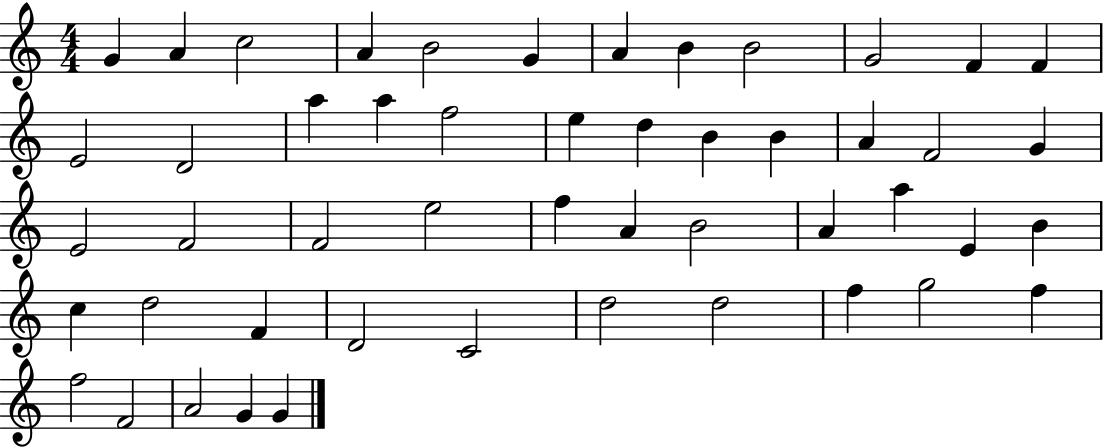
X:1
T:
M:4/4
L:1/8
K:C
G2 A2 c4 | A2 B4 G2 | A2 B2 B4 | G4 F2 F2 |
E4 D4 | a2 a2 f4 | e2 d2 B2 B2 | A2 F4 G2 |
E4 F4 | F4 e4 | f2 A2 B4 | A2 a2 E2 B2 |
c2 d4 F2 | D4 C4 | d4 d4 | f2 g4 f2 |
f4 F4 | A4 G2 G2 |]